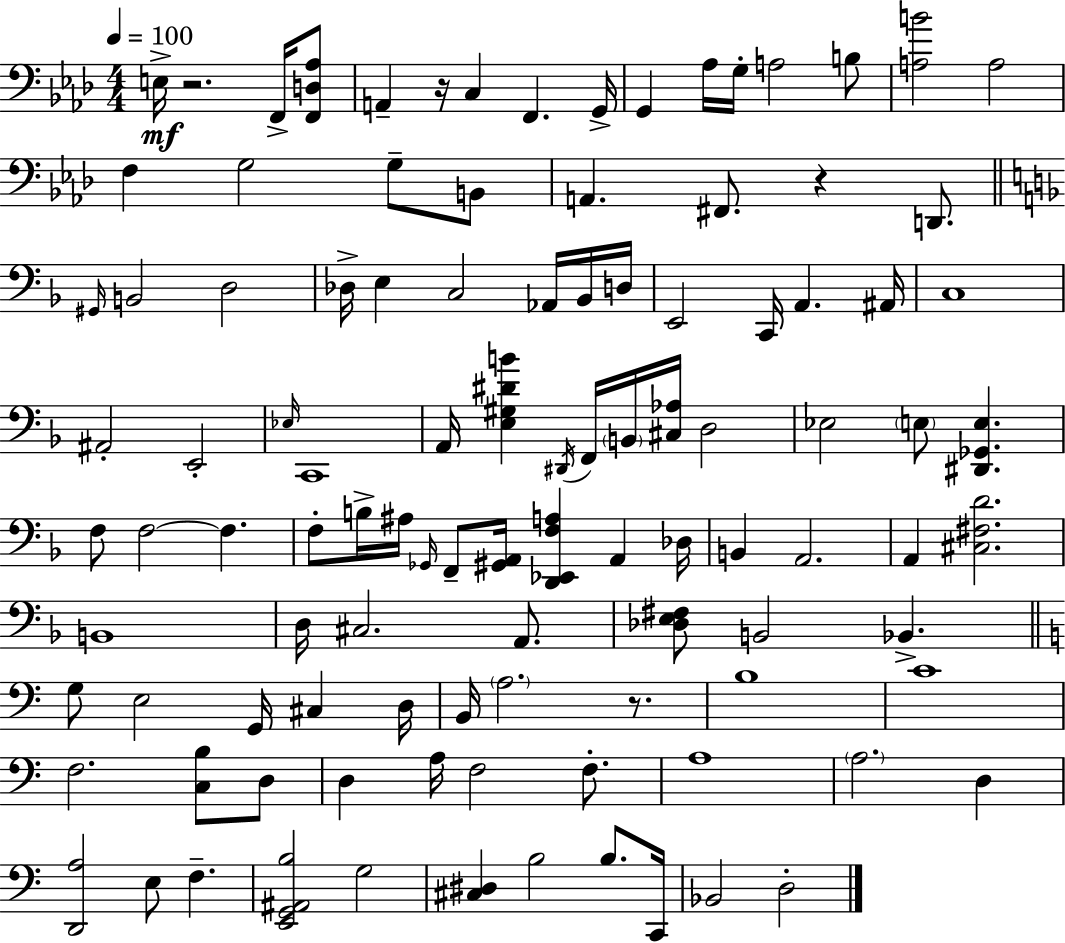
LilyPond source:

{
  \clef bass
  \numericTimeSignature
  \time 4/4
  \key aes \major
  \tempo 4 = 100
  e16->\mf r2. f,16-> <f, d aes>8 | a,4-- r16 c4 f,4. g,16-> | g,4 aes16 g16-. a2 b8 | <a b'>2 a2 | \break f4 g2 g8-- b,8 | a,4. fis,8. r4 d,8. | \bar "||" \break \key f \major \grace { gis,16 } b,2 d2 | des16-> e4 c2 aes,16 bes,16 d16 | e,2 c,16 a,4. ais,16 | c1 | \break ais,2-. e,2-. | \grace { ees16 } c,1 | a,16 <e gis dis' b'>4 \acciaccatura { dis,16 } f,16 \parenthesize b,16 <cis aes>16 d2 | ees2 \parenthesize e8 <dis, ges, e>4. | \break f8 f2~ f4. | f8-. b16-> ais16 \grace { ges,16 } f,8-- <gis, a,>16 <d, ees, f a>4 a,4 des16 | b,4 a,2. | a,4 <cis fis d'>2. | \break b,1 | d16 cis2. a,8. | <des e fis>8 b,2 bes,4.-> | \bar "||" \break \key c \major g8 e2 g,16 cis4 d16 | b,16 \parenthesize a2. r8. | b1 | c'1 | \break f2. <c b>8 d8 | d4 a16 f2 f8.-. | a1 | \parenthesize a2. d4 | \break <d, a>2 e8 f4.-- | <e, g, ais, b>2 g2 | <cis dis>4 b2 b8. c,16 | bes,2 d2-. | \break \bar "|."
}